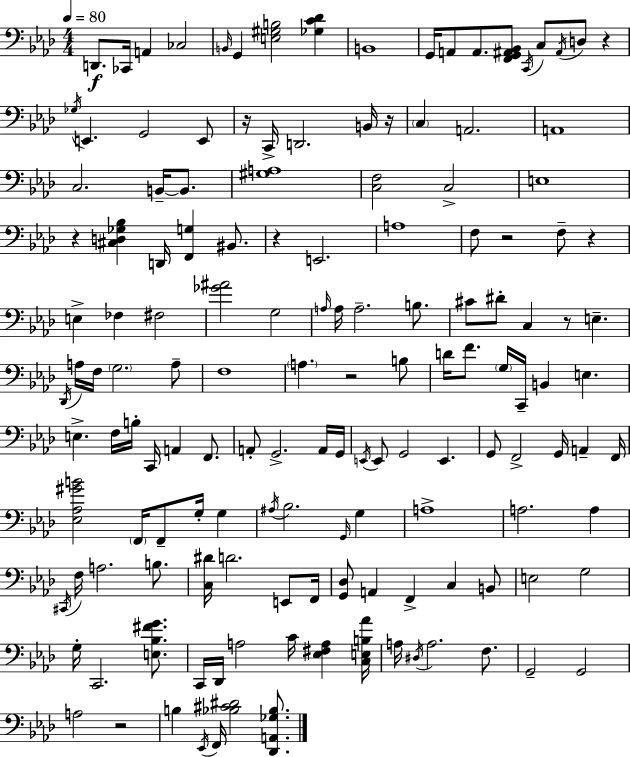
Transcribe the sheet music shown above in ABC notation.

X:1
T:
M:4/4
L:1/8
Q:1/4=80
K:Ab clef=bass
!f!=D,,3/2 _C,,/2 =A,,2 _C,4 | {=B,,/2} G,,2 [=E,^G,=B,]4 [_G,CD]2 | =B,,8 | G,,/2 =A,, =A,,3/2 [F,,G,,^A,,B,,] {/C,,/2} C, {/^A,,/2} =D, z2 |
{/_G,/2} =E,,3 =G,,4 =E,, | z/2 !accent!C,,/2 =D,,6 =B,,/2 z/2 | C,2 =A,,6 | =A,,8 |
C,6 !tenuto!=B,,/2- =B,,3/2 | [^G,=A,]8 | [C,F,]4 !accent!C,4 | =E,8 |
z2 [^C,=D,_G,B,]2 =D,,/2 [F,,=G,]2 ^B,,3/2 | z2 =E,,6 | =A,8 | F, z4 !tenuto!F, z2 |
!accent!=E,2 _F,2 ^F,4 | [_G^A]4 =G,4 | {=A,/2} =A,/2 !tenuto!=A,6 =B,3/2 | ^C .^D =C,2 z !tenuto!=E,3 |
{/D,,/2} =A,/2 F,/2 G,6 !tenuto!=A, | F,8 | =A,3 z4 =B, | =D/2 F3/2 G,/2 !tenuto!C,,/2 =B,,2 =E,3 |
!accent!=E,3 F,/2 .=B,/2 C,,/2 =A,,2 F,,3/2 | .=A,, !accent!G,,6 =A,,/2 G,,/2 | {/=E,,/2} =E,, G,,4 =E,,3 | G,, !accent!F,,4 G,,/2 !tenuto!=A,,2 F,,/2 |
[E,A,^G=B]4 F,,/2 !tenuto!F,, .=G,/2 =G,2 | {/^A,/2} B,6 {G,,/2} G,2 | !accent!=A,8 | =A,6 =A,2 |
{/^C,,/2} F,/2 =A,6 =B,3/2 | [C,^D]/2 =D6 =E,, F,,/2 | [G,,D,] =A,,2 !accent!F,,2 C,2 =B,, | =E,4 G,4 |
.G,/2 C,,6 [=E,B,^FG]3/2 | C,,/2 D,,/2 =A,4 C/2 [E,^F,=A,]2 [C,=E,=B,_A]/2 | =A,/2 {/^D,/2} =A,6 F,3/2 | !tenuto!G,,4 G,,4 |
=A,4 z4 | =B,2 {/E,,/2} F,,/2 [_B,^C^D]4 [_D,,=A,,_G,_B,]3/2 |]